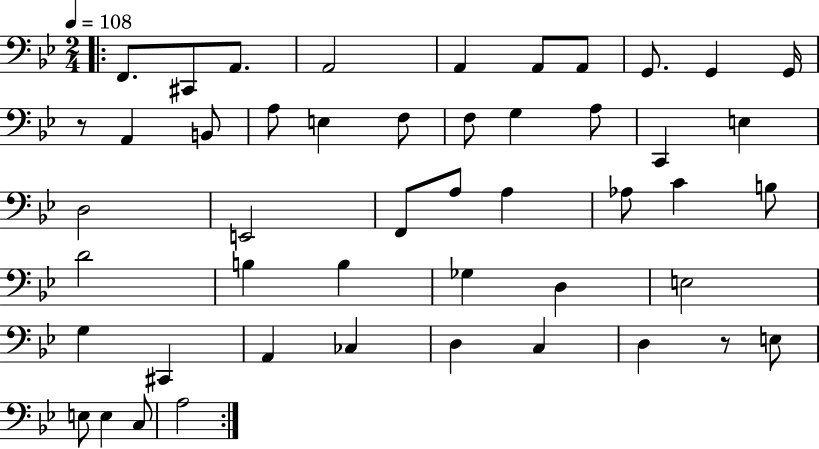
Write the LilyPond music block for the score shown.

{
  \clef bass
  \numericTimeSignature
  \time 2/4
  \key bes \major
  \tempo 4 = 108
  \repeat volta 2 { \bar ".|:" f,8. cis,8 a,8. | a,2 | a,4 a,8 a,8 | g,8. g,4 g,16 | \break r8 a,4 b,8 | a8 e4 f8 | f8 g4 a8 | c,4 e4 | \break d2 | e,2 | f,8 a8 a4 | aes8 c'4 b8 | \break d'2 | b4 b4 | ges4 d4 | e2 | \break g4 cis,4 | a,4 ces4 | d4 c4 | d4 r8 e8 | \break e8 e4 c8 | a2 | }
}